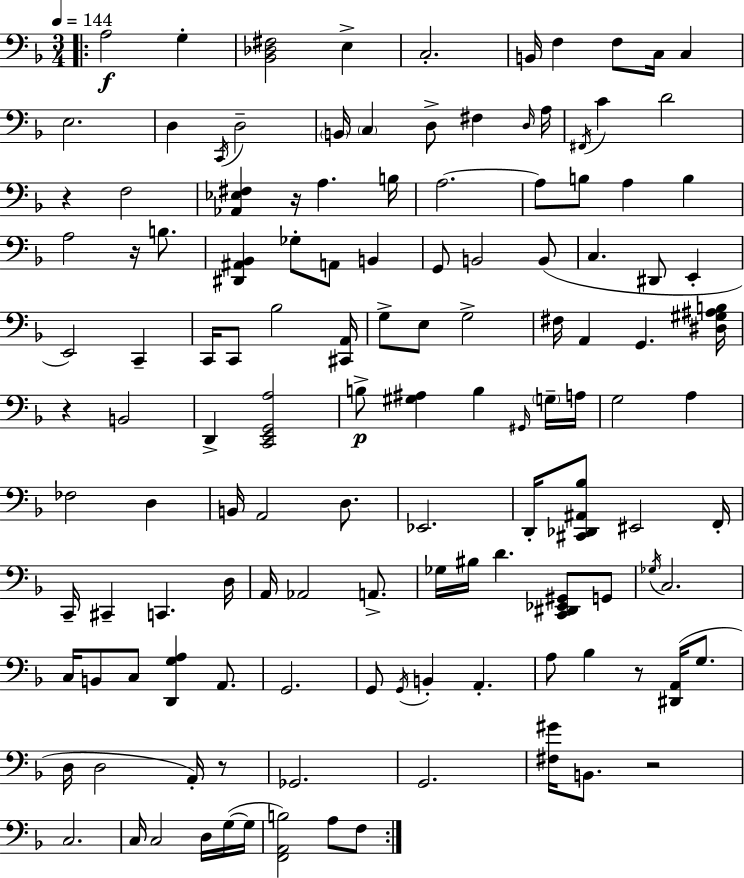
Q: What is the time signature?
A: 3/4